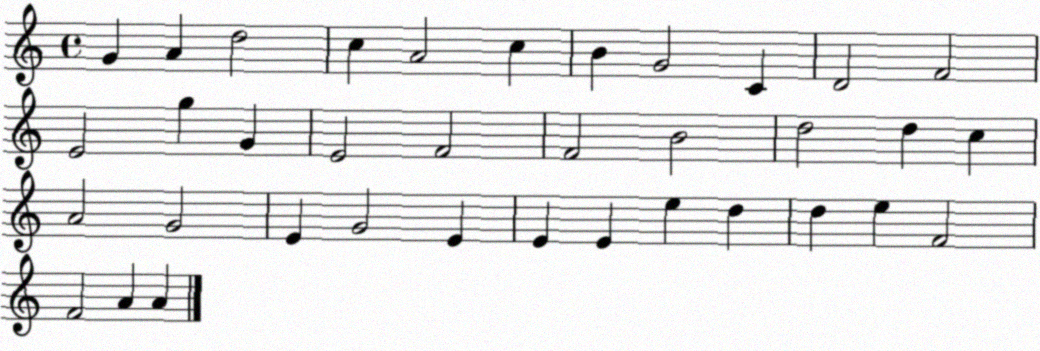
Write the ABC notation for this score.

X:1
T:
M:C
L:1/8
K:C
G2 A2 d4 | c2 A4 c2 | B2 G4 C2 | D4 F4 |
E4 g2 G2 | E4 F4 | F4 B4 | d4 d2 c2 |
A4 G4 | E2 G4 E2 | E2 E2 e2 d2 | d2 e2 F4 |
F4 A2 A2 |]